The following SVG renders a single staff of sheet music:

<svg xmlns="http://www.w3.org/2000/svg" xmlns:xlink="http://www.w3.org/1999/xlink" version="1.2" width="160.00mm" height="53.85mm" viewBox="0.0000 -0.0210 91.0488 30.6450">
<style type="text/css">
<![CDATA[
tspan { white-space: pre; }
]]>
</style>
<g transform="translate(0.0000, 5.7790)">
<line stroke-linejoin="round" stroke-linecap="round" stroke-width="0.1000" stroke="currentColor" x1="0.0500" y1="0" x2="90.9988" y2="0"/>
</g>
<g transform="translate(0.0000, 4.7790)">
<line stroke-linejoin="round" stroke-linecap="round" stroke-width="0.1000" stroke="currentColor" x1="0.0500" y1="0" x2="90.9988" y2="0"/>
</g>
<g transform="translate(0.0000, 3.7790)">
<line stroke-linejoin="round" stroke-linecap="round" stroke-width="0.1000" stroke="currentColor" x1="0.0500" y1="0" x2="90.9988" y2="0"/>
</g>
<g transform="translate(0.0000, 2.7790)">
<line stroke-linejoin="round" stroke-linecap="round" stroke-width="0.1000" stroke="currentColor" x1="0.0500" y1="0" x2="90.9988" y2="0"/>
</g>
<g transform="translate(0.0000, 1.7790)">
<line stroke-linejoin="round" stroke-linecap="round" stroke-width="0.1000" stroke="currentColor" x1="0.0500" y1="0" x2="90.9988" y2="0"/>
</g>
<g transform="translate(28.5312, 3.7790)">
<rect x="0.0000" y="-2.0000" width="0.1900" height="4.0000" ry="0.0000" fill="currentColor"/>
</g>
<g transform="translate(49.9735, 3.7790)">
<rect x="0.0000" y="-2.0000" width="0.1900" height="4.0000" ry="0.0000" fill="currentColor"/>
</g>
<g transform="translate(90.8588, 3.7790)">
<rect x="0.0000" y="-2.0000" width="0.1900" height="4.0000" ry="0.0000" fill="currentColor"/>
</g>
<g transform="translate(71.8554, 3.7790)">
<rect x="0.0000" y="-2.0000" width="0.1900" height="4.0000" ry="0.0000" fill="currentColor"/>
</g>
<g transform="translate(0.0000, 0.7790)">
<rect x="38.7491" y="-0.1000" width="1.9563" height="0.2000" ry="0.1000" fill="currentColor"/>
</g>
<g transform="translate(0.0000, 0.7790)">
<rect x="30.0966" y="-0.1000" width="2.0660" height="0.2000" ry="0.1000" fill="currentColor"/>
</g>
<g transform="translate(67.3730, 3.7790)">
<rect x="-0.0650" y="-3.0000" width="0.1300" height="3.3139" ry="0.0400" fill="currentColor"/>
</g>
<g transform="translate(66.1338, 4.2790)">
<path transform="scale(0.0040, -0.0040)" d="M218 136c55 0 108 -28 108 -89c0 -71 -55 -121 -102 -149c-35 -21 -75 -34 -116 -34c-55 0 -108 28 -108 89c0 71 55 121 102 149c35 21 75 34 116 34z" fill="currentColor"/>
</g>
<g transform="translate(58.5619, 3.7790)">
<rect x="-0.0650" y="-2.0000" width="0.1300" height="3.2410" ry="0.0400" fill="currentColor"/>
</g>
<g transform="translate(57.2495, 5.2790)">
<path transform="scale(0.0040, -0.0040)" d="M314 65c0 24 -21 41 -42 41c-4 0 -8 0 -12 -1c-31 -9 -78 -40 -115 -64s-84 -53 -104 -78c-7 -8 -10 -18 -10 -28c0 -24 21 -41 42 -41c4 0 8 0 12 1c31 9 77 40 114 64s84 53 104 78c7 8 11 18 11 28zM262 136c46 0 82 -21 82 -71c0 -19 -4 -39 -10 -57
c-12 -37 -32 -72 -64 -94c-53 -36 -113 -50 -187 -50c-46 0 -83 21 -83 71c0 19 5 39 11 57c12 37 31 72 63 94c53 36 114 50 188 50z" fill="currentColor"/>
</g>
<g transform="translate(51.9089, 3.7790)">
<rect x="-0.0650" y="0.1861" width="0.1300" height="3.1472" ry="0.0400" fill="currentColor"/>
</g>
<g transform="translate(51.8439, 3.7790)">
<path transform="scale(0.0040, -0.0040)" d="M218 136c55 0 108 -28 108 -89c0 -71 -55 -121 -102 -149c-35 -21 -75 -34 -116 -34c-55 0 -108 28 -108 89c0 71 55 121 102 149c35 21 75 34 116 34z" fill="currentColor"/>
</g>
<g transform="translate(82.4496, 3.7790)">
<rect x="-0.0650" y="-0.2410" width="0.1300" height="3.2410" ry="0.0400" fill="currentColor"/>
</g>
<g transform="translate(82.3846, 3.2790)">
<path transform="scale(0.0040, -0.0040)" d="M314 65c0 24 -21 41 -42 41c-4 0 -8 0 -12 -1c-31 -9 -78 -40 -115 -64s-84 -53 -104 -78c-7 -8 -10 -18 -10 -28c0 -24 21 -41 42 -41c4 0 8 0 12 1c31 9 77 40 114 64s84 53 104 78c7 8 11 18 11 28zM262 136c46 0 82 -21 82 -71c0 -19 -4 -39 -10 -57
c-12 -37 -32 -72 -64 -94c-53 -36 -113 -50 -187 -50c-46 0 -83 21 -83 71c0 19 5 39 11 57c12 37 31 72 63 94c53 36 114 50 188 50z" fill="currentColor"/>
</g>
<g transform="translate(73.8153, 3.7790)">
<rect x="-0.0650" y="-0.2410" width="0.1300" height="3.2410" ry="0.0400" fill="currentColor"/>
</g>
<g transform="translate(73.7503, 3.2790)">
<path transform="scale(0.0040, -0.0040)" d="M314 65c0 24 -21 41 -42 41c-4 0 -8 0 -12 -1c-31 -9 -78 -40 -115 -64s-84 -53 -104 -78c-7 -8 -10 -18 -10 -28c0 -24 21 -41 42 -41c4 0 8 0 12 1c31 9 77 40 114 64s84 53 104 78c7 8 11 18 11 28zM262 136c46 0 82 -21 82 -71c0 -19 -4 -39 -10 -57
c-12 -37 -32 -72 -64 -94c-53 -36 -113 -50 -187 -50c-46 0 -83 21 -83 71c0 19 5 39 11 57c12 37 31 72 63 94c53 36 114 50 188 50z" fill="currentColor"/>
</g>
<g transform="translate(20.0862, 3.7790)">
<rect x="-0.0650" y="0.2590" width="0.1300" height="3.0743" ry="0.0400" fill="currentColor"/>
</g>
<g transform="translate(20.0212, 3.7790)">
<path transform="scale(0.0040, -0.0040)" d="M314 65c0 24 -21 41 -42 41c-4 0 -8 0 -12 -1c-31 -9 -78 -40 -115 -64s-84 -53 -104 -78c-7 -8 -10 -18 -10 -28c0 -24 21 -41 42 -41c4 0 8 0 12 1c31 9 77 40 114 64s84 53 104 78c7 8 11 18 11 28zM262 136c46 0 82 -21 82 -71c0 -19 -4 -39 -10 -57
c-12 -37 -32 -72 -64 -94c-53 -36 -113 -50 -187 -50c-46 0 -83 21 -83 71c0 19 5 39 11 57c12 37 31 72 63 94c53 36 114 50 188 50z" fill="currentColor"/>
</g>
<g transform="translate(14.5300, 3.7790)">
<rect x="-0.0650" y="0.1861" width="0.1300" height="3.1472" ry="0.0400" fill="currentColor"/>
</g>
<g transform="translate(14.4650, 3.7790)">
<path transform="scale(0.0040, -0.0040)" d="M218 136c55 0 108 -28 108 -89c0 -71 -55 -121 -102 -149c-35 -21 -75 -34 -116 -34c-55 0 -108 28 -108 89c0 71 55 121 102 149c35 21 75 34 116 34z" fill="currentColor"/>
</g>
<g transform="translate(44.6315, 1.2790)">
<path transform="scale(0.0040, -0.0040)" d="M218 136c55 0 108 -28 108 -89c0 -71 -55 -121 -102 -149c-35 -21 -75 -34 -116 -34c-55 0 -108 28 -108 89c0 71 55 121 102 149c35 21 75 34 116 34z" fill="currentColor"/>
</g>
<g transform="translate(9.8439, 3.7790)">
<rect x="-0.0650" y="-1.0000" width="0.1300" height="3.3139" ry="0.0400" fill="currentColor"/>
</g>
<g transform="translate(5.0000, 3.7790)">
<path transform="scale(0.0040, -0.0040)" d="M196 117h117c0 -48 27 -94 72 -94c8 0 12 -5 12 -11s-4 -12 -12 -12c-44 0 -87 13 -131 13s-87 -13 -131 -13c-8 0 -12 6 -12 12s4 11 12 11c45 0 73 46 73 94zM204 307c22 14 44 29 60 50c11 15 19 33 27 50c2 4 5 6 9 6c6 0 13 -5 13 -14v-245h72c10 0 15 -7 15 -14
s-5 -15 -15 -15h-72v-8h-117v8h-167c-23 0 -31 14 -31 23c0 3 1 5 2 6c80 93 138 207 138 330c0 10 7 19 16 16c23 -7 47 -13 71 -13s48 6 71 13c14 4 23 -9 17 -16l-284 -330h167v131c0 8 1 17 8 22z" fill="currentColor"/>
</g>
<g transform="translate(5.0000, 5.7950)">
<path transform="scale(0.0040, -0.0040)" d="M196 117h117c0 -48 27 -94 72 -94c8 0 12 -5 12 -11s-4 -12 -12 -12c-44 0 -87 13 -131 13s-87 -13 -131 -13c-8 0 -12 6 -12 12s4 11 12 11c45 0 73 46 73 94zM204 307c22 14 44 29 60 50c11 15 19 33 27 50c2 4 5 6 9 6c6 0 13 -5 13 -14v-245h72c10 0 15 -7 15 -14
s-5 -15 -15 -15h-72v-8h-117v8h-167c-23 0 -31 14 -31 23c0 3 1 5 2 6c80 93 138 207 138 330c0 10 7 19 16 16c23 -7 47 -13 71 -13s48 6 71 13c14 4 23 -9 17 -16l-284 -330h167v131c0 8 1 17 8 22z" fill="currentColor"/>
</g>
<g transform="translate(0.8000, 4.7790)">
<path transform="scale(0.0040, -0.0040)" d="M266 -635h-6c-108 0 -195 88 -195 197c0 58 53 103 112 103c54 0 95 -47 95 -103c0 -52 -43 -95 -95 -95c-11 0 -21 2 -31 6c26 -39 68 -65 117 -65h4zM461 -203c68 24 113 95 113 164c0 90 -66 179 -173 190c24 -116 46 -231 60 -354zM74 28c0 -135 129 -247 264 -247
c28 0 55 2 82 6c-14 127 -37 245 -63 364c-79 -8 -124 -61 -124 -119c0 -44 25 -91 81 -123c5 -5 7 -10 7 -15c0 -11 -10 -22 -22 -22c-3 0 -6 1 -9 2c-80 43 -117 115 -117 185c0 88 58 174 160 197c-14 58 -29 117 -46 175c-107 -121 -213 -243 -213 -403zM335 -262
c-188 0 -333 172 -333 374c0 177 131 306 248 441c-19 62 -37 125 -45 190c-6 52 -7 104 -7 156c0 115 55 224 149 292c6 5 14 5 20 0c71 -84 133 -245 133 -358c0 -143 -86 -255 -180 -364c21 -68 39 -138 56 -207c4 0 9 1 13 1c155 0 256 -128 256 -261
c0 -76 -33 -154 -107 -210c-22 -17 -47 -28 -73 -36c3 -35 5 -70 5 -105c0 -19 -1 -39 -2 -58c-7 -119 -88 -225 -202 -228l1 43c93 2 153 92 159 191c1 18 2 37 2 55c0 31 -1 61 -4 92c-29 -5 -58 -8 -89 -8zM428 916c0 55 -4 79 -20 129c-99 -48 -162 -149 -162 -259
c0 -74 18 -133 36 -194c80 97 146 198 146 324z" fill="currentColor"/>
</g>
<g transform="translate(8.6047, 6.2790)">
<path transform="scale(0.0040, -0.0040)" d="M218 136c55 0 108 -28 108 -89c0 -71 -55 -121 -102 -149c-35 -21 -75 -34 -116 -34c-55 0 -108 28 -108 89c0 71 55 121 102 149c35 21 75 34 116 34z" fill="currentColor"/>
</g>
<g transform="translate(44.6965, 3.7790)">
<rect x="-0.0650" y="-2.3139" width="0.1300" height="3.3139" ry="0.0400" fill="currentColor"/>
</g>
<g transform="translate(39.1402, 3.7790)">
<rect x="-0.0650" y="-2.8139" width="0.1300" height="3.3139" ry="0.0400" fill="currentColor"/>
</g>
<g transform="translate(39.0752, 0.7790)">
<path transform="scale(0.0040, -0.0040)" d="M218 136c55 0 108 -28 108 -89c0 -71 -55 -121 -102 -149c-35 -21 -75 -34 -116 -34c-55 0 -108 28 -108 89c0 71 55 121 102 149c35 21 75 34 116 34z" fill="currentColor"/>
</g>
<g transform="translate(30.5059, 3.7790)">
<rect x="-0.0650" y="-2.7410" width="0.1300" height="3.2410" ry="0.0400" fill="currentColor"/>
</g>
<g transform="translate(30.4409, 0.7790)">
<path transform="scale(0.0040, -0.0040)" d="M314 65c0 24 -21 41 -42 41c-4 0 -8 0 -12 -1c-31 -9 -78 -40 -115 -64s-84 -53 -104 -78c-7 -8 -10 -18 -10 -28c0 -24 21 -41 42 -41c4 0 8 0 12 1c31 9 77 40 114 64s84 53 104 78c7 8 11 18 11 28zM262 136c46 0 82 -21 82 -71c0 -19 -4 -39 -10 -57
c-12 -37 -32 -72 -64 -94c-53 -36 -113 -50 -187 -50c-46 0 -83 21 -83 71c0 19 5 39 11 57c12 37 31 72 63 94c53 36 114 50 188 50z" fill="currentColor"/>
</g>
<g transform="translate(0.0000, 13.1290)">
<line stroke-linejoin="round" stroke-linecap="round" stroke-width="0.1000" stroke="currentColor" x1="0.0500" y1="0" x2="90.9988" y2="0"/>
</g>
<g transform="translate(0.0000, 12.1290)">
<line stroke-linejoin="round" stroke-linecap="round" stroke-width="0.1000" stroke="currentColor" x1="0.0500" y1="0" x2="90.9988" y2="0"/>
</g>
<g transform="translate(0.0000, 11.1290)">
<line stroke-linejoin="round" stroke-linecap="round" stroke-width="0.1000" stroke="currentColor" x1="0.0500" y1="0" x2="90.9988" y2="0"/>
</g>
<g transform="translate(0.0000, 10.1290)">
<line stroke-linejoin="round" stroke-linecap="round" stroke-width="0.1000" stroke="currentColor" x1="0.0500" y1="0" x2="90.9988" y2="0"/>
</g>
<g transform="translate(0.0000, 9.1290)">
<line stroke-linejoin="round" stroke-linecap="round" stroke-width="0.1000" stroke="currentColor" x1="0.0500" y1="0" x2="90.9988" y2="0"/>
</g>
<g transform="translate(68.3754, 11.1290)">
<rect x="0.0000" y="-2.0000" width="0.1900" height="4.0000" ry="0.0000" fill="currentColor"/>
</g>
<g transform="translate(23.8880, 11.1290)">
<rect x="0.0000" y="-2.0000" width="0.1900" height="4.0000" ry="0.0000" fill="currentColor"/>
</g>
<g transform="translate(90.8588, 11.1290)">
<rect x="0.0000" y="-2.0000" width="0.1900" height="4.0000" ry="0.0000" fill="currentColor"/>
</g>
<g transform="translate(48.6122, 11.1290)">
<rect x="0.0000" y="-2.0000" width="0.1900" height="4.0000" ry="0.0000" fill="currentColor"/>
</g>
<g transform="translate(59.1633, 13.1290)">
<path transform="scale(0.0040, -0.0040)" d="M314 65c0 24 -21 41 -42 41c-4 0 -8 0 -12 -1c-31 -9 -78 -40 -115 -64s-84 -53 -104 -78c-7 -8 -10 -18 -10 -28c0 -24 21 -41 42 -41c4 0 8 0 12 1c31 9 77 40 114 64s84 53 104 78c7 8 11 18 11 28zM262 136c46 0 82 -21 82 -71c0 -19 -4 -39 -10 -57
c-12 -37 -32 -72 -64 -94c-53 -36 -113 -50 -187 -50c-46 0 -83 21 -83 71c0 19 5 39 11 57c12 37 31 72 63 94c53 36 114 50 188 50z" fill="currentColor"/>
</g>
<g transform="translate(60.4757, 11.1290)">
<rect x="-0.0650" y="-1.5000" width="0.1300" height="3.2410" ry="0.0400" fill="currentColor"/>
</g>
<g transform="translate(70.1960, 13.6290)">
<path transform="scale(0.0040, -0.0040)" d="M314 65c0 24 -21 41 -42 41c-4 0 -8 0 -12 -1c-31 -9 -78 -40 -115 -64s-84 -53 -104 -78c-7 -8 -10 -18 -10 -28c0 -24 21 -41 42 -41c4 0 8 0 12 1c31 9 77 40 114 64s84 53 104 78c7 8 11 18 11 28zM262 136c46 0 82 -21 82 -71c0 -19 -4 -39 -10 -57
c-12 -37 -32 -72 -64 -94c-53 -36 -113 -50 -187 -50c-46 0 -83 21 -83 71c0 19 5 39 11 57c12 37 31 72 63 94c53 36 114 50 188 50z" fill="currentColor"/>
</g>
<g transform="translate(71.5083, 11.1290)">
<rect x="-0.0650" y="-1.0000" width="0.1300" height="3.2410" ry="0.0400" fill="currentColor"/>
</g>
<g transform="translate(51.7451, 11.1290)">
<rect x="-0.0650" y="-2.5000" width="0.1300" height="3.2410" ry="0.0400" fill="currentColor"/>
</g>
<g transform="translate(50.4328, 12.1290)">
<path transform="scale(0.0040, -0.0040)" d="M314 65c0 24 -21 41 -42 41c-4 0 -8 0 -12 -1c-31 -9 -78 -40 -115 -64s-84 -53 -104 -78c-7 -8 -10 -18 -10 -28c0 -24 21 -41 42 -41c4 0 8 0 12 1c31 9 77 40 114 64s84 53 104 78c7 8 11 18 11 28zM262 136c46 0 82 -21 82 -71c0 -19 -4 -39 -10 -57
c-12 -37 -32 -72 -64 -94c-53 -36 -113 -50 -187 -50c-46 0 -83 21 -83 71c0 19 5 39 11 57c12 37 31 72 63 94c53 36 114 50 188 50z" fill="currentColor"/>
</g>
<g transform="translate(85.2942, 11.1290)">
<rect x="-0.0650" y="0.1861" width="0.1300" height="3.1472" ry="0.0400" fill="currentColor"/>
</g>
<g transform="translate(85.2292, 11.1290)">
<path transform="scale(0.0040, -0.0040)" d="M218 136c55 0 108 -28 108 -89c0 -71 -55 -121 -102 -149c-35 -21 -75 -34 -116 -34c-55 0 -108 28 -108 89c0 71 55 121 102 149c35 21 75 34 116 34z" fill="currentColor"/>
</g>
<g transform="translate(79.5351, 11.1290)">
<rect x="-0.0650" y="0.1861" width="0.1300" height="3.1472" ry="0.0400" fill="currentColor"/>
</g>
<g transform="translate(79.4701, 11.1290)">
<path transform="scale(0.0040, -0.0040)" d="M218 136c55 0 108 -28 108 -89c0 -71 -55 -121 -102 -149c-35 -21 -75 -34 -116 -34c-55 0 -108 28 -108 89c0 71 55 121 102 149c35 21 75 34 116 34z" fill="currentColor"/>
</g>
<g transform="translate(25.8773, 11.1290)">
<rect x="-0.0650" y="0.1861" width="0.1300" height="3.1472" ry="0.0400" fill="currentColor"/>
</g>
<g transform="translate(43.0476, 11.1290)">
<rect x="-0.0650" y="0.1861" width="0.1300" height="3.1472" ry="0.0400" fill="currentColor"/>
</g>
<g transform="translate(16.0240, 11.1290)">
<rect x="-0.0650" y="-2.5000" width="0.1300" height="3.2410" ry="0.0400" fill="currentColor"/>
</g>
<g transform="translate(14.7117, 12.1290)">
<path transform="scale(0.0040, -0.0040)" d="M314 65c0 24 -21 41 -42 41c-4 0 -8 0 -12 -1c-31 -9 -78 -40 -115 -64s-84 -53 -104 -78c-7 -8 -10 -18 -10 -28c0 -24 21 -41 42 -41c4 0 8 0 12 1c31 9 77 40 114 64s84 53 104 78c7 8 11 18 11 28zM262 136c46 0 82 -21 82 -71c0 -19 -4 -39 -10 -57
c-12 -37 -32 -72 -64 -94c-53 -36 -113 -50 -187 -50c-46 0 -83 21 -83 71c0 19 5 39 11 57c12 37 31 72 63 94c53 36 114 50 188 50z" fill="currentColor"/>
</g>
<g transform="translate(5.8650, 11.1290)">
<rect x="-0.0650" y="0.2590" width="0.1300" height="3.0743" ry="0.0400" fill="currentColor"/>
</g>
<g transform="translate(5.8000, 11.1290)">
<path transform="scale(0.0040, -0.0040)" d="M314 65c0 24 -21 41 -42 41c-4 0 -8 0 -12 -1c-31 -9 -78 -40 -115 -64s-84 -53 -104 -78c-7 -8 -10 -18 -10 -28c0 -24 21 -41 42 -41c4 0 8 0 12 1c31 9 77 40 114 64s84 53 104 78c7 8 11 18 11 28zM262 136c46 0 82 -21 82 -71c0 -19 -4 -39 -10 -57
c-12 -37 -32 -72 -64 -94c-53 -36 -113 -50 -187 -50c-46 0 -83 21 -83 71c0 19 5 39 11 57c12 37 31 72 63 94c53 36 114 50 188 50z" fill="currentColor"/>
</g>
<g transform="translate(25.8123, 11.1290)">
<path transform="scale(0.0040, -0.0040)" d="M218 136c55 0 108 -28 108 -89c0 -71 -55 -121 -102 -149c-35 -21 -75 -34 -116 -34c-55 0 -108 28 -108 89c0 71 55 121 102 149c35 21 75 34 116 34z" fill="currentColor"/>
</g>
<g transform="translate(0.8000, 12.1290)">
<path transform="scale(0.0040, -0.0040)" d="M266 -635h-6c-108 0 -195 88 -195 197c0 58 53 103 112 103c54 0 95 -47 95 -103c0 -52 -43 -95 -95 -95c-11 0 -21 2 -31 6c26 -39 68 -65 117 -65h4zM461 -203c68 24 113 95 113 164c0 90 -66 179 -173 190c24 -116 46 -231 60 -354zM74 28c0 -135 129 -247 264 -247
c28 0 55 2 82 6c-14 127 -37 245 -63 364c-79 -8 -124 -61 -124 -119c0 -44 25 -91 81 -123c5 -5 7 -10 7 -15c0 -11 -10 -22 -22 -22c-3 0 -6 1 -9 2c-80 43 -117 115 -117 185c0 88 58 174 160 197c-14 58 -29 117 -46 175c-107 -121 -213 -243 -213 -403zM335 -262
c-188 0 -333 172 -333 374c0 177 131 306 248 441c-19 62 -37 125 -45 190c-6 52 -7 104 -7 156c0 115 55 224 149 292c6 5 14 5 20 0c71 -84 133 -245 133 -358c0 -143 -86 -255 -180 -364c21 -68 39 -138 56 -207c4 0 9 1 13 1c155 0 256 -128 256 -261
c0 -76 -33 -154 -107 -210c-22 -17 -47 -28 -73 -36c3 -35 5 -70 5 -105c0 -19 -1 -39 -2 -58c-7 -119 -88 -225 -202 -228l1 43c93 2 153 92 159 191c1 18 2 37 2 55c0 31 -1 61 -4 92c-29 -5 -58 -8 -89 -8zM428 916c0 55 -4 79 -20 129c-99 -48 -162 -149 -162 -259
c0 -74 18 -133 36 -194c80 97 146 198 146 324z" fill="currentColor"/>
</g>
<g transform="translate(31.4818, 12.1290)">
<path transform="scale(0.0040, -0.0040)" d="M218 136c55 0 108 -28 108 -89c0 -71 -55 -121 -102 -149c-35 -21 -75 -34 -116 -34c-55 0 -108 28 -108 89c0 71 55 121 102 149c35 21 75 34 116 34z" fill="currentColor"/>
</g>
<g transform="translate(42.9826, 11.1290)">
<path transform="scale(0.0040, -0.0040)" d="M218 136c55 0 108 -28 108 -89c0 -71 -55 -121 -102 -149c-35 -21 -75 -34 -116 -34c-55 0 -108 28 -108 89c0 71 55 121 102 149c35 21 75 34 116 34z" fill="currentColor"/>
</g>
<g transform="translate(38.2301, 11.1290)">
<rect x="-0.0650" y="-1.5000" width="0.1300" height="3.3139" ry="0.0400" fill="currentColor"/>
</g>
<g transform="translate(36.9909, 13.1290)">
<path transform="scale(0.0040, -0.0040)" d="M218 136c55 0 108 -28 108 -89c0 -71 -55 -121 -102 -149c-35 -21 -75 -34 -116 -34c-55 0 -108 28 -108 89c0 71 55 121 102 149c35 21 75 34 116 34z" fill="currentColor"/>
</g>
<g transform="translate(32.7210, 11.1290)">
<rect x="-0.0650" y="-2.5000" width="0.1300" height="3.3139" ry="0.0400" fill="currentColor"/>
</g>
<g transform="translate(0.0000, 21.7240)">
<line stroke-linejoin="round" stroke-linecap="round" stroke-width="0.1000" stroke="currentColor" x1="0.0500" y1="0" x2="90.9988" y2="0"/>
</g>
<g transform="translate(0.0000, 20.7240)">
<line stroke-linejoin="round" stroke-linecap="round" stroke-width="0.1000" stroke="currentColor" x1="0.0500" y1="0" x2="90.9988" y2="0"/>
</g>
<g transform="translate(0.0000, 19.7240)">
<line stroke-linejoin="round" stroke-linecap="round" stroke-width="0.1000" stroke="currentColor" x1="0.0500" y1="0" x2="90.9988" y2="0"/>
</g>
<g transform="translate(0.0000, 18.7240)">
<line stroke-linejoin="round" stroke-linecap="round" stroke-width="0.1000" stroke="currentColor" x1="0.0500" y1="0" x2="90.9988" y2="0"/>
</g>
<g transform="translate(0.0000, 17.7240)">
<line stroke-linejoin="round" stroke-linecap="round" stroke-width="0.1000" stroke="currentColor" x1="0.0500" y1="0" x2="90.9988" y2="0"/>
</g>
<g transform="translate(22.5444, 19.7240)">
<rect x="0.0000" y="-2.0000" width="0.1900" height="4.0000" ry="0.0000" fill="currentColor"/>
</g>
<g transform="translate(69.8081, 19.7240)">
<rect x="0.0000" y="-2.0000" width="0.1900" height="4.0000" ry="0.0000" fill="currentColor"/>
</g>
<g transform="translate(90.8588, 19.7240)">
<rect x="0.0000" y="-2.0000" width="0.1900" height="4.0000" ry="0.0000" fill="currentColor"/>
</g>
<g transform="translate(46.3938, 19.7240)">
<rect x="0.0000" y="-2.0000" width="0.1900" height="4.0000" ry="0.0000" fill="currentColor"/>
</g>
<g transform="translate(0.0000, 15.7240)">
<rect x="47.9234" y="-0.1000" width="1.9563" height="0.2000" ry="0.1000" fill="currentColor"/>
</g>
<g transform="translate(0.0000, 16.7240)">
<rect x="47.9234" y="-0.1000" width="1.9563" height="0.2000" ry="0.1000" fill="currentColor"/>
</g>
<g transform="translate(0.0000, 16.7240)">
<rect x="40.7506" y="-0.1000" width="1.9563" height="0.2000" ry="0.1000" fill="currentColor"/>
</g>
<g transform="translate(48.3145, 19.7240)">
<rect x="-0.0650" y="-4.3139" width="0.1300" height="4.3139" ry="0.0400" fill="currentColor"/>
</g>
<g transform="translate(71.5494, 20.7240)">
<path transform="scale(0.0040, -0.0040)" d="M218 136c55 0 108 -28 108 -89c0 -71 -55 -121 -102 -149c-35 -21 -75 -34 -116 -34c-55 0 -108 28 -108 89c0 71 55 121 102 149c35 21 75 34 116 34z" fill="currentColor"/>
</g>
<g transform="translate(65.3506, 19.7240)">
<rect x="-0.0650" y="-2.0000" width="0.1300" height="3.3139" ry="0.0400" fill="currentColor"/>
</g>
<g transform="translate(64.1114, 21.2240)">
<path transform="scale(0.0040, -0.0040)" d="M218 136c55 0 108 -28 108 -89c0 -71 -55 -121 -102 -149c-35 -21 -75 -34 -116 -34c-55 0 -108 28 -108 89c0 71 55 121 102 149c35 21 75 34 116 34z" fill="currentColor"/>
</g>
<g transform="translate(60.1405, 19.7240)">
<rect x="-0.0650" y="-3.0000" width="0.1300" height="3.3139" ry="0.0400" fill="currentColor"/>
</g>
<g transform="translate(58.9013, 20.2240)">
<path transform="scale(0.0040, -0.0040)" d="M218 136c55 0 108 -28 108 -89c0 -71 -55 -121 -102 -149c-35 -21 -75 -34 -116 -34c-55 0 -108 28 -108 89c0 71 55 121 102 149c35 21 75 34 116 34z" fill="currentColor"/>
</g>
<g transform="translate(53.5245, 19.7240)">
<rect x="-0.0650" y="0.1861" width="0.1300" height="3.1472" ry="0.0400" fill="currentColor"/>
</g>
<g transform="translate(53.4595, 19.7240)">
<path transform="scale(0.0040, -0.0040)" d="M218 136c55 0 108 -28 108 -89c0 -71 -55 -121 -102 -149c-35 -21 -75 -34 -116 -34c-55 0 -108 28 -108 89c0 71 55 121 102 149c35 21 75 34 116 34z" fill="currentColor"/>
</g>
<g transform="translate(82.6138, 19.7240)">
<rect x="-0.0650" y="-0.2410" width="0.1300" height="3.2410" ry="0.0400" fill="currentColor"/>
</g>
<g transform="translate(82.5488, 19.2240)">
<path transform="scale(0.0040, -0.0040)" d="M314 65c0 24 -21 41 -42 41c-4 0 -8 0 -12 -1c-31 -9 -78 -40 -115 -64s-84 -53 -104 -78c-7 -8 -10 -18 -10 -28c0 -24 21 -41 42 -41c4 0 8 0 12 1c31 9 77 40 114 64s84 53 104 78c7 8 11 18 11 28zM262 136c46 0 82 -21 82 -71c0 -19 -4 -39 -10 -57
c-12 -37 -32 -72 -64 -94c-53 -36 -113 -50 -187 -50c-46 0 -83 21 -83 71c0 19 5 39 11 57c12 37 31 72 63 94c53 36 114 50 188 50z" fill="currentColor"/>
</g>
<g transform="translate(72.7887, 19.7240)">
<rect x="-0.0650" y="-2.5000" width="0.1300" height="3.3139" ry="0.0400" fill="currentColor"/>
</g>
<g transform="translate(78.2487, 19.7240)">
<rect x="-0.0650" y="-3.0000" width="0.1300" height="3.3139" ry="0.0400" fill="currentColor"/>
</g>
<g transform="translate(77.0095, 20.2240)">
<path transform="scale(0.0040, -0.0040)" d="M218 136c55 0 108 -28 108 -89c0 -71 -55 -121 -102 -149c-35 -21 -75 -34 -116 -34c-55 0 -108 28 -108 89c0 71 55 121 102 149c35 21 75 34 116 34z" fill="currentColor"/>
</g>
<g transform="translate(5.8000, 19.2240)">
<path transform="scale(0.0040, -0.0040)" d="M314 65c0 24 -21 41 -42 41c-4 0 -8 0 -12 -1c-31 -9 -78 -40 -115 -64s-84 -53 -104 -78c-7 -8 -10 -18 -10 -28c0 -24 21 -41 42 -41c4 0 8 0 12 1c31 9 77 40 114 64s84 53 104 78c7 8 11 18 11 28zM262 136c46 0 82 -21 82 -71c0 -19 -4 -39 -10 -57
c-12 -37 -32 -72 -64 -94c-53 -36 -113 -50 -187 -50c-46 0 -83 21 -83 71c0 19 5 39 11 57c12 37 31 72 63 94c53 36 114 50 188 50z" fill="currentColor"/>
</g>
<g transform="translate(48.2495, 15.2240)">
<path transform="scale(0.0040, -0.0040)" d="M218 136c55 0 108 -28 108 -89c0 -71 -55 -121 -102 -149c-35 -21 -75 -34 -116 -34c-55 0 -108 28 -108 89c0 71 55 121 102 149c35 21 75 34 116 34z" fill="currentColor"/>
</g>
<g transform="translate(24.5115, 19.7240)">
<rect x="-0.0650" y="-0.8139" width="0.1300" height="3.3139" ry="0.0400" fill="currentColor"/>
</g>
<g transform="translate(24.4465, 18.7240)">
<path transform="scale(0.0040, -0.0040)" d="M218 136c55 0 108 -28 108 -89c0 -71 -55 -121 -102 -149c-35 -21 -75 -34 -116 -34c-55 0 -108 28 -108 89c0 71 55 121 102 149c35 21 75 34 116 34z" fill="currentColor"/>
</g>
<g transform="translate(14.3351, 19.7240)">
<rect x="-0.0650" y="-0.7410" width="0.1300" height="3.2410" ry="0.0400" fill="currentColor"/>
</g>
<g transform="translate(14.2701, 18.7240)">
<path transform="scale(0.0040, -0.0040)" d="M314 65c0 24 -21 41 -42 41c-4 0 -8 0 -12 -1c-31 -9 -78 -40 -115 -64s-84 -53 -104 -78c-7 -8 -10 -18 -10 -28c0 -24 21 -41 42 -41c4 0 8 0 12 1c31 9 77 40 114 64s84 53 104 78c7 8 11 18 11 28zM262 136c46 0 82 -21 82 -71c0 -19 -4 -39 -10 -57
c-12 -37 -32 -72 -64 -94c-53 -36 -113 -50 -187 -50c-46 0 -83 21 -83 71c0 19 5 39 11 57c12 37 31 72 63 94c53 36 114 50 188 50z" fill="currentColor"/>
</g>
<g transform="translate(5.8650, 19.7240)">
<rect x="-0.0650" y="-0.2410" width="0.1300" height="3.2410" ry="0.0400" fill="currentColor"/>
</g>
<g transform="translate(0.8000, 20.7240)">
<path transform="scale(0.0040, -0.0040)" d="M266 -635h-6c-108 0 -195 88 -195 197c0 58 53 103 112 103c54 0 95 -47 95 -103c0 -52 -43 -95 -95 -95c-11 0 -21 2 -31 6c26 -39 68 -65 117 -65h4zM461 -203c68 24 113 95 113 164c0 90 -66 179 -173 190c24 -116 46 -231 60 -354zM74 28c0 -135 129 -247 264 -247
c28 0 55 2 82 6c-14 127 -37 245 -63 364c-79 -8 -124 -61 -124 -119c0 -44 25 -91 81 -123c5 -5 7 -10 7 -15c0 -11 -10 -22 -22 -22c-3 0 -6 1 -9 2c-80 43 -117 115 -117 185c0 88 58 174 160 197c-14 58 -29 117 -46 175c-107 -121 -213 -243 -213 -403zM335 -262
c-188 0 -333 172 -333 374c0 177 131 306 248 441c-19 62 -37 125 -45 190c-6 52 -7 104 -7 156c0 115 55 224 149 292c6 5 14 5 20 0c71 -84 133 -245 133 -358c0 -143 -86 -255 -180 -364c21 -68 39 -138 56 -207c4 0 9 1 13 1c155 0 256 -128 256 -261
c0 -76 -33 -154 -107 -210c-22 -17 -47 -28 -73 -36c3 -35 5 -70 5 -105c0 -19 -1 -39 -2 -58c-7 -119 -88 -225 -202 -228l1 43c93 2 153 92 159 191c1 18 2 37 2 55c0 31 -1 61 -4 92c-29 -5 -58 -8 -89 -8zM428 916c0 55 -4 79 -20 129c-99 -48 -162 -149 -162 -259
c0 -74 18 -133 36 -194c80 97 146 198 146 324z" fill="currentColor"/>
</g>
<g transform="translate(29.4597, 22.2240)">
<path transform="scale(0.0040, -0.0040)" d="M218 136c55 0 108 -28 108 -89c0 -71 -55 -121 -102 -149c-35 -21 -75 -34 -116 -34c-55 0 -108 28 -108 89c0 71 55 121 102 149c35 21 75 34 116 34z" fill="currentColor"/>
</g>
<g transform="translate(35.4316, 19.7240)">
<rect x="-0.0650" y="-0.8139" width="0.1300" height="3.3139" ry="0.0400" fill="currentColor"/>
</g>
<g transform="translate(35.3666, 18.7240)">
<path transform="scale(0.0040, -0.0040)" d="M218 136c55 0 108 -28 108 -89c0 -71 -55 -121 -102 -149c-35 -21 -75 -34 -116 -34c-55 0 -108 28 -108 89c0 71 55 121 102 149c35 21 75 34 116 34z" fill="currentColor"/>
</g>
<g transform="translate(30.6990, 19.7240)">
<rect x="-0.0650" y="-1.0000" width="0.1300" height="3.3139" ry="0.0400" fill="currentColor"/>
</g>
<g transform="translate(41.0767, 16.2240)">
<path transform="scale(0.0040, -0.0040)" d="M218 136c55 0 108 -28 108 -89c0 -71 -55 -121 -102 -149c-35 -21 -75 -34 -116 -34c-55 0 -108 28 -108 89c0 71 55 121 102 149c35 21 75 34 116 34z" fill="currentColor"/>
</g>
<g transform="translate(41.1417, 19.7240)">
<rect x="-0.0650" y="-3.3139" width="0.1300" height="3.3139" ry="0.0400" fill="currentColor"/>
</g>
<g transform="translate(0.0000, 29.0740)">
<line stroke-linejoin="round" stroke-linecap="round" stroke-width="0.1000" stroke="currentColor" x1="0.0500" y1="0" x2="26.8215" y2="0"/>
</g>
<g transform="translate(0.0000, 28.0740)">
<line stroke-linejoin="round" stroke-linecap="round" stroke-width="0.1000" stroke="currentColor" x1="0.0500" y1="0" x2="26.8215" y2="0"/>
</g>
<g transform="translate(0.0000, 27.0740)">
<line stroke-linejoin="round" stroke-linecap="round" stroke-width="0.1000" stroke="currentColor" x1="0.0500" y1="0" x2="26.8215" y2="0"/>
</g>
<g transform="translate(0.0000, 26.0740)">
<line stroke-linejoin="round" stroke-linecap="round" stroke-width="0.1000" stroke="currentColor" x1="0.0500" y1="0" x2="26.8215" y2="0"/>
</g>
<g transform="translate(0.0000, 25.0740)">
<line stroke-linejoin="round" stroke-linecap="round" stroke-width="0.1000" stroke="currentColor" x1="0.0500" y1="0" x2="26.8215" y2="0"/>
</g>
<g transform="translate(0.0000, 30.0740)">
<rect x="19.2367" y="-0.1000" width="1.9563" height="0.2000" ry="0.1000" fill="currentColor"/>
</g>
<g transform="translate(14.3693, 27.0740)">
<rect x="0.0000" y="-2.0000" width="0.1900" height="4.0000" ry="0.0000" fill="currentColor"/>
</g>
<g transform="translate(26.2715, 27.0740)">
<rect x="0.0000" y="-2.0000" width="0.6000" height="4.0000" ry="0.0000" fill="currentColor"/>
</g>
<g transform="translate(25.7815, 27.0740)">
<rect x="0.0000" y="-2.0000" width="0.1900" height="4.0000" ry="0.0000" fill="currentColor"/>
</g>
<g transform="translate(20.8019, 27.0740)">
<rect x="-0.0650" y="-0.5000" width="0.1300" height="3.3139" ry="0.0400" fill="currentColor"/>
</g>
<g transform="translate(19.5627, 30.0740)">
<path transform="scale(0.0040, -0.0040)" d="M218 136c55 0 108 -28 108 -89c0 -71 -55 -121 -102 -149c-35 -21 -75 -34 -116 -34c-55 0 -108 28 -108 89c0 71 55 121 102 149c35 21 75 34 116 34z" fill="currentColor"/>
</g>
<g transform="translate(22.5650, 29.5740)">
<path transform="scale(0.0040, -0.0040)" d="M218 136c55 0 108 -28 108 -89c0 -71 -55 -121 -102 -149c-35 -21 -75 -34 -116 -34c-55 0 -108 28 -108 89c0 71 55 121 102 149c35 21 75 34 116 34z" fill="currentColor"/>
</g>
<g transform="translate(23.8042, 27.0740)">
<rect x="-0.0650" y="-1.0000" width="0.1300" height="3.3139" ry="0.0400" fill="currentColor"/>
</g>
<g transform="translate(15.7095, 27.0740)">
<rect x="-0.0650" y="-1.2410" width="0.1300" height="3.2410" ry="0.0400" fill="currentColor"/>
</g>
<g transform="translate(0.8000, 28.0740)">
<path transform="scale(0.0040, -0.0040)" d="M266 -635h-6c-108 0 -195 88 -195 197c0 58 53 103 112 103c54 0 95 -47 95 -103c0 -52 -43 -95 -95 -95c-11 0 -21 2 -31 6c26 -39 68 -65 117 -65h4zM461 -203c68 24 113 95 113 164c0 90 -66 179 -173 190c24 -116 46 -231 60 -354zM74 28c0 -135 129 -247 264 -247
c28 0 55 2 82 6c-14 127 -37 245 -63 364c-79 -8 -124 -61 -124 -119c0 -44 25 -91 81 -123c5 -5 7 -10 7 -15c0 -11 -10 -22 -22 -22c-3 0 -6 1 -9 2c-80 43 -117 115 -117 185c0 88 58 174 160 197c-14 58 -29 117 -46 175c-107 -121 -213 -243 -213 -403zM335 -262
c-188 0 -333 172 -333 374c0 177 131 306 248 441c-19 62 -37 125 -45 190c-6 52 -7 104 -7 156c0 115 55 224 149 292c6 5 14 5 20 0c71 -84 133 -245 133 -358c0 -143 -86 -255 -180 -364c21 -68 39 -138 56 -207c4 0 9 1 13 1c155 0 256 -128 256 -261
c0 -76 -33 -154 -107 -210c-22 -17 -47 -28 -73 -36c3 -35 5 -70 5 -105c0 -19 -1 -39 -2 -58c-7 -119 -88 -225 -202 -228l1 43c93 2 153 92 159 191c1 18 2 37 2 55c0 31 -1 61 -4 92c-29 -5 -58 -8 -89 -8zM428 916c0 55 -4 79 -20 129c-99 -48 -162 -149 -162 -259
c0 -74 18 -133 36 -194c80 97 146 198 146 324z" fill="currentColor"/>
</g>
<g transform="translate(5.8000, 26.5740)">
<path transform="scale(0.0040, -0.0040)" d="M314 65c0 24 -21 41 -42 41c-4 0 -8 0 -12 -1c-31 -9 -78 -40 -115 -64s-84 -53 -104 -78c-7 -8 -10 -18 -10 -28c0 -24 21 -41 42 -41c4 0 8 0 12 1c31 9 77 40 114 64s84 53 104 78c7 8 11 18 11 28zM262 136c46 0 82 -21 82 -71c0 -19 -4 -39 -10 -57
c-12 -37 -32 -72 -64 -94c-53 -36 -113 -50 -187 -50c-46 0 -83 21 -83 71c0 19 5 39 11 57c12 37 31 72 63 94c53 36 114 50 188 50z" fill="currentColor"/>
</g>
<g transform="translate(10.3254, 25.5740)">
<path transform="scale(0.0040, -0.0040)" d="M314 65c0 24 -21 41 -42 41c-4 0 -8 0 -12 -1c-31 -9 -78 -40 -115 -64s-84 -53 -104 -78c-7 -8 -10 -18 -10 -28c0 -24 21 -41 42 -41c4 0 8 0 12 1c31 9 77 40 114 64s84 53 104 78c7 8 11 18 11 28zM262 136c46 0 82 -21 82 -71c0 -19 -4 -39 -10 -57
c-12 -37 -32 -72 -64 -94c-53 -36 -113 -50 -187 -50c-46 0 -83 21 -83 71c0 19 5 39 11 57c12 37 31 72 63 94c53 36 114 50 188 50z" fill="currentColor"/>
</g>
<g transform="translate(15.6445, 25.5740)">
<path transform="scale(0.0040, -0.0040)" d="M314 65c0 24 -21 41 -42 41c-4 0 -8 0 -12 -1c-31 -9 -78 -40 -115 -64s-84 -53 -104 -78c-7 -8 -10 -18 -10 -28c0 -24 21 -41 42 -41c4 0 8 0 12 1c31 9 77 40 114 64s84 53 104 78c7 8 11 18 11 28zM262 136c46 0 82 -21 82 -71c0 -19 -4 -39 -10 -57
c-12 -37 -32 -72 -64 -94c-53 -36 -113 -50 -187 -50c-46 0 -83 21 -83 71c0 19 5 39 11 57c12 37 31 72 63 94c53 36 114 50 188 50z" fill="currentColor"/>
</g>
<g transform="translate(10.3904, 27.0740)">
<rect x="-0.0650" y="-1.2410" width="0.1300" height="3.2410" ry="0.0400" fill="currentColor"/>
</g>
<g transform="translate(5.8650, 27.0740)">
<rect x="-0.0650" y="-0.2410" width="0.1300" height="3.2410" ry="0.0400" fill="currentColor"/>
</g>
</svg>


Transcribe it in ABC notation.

X:1
T:
M:4/4
L:1/8
K:C
D2 B2 B4 | a4 a2 g2 | B2 F4 A2 | c4 c4 |
B4 G4 | B2 G2 E2 B2 | G4 E4 | D4 B2 B2 |
c4 d4 | d2 D2 d2 b2 | d'2 B2 A2 F2 | G2 A2 c4 |
c4 e4 | e4 C2 D2 |]